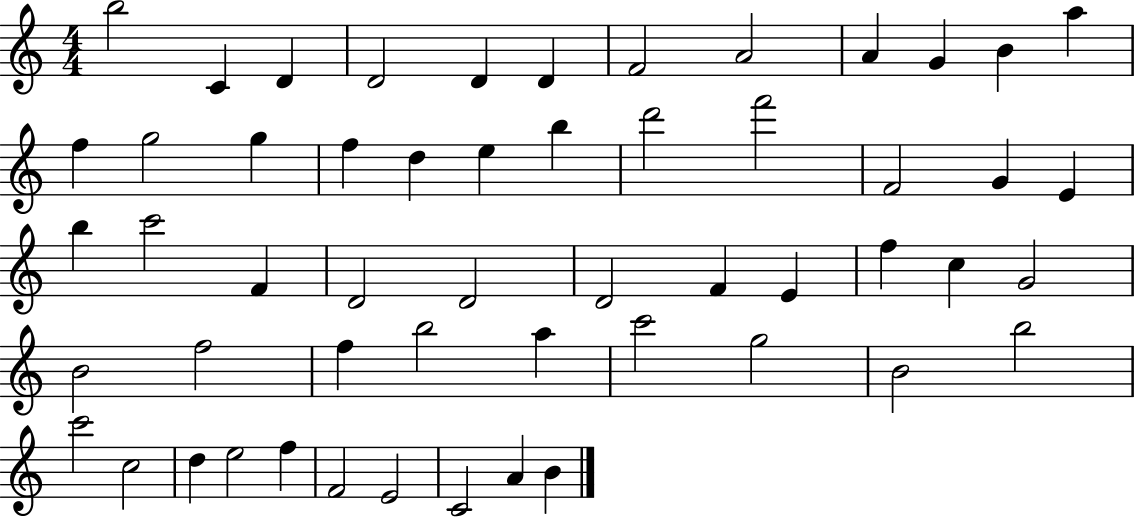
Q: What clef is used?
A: treble